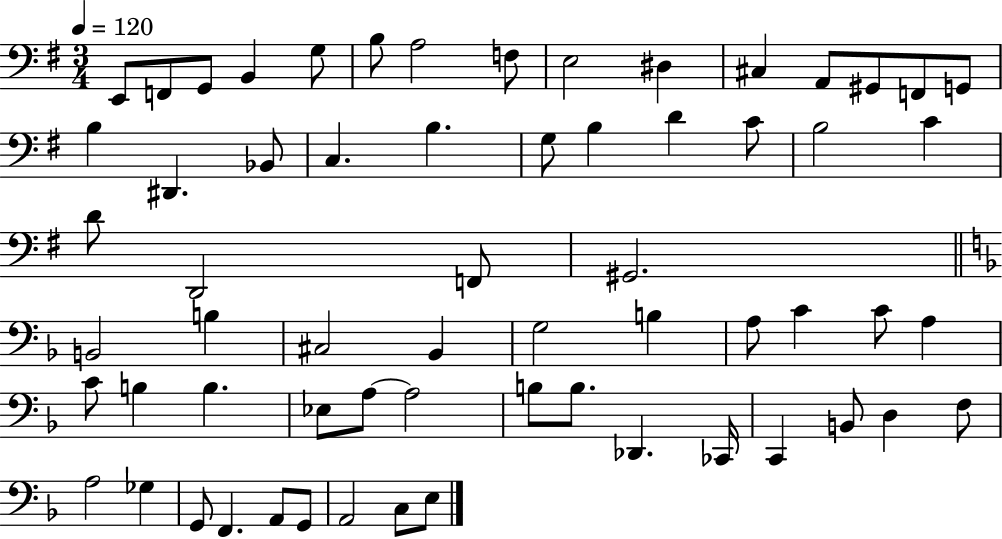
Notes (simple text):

E2/e F2/e G2/e B2/q G3/e B3/e A3/h F3/e E3/h D#3/q C#3/q A2/e G#2/e F2/e G2/e B3/q D#2/q. Bb2/e C3/q. B3/q. G3/e B3/q D4/q C4/e B3/h C4/q D4/e D2/h F2/e G#2/h. B2/h B3/q C#3/h Bb2/q G3/h B3/q A3/e C4/q C4/e A3/q C4/e B3/q B3/q. Eb3/e A3/e A3/h B3/e B3/e. Db2/q. Cb2/s C2/q B2/e D3/q F3/e A3/h Gb3/q G2/e F2/q. A2/e G2/e A2/h C3/e E3/e